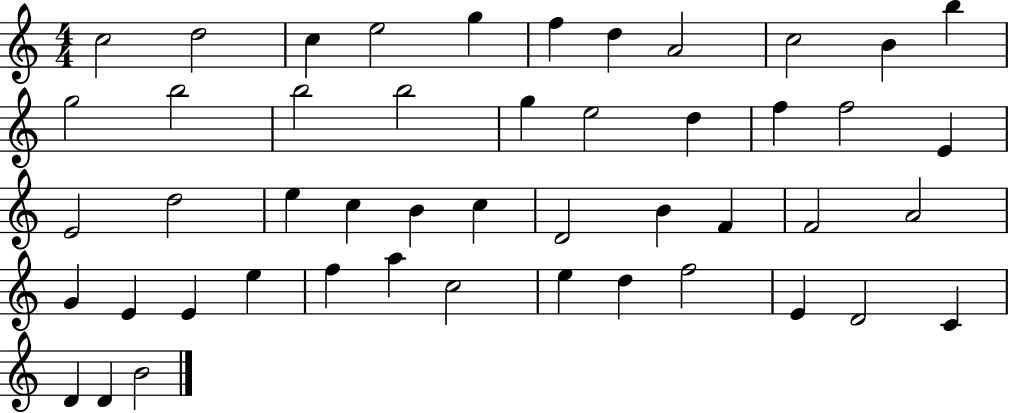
C5/h D5/h C5/q E5/h G5/q F5/q D5/q A4/h C5/h B4/q B5/q G5/h B5/h B5/h B5/h G5/q E5/h D5/q F5/q F5/h E4/q E4/h D5/h E5/q C5/q B4/q C5/q D4/h B4/q F4/q F4/h A4/h G4/q E4/q E4/q E5/q F5/q A5/q C5/h E5/q D5/q F5/h E4/q D4/h C4/q D4/q D4/q B4/h